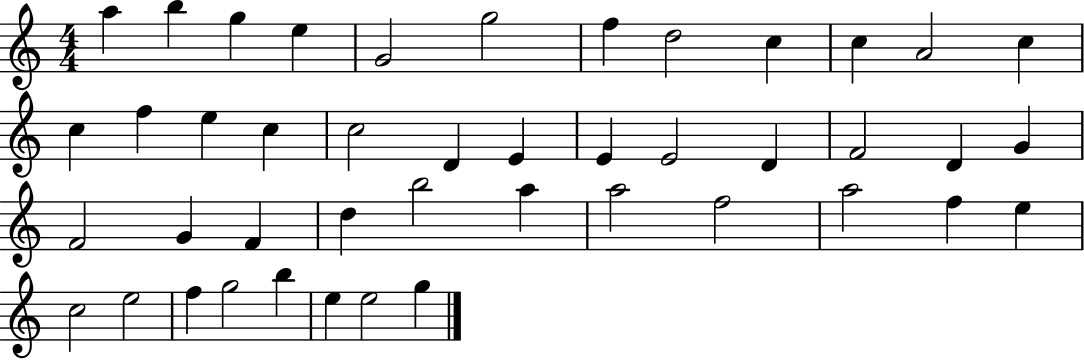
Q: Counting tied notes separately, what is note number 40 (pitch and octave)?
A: G5